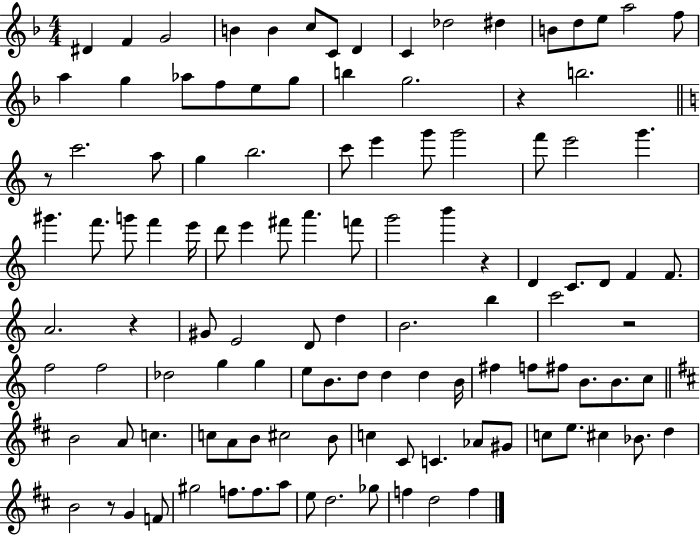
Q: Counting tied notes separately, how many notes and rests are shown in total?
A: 115